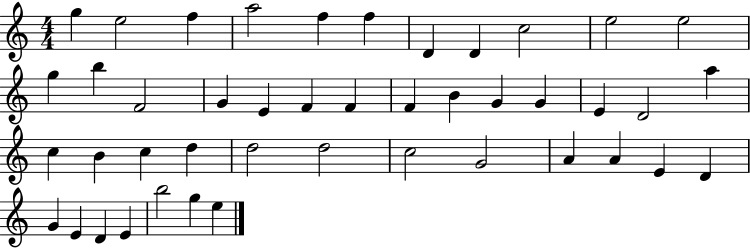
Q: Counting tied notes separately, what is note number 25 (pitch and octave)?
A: A5